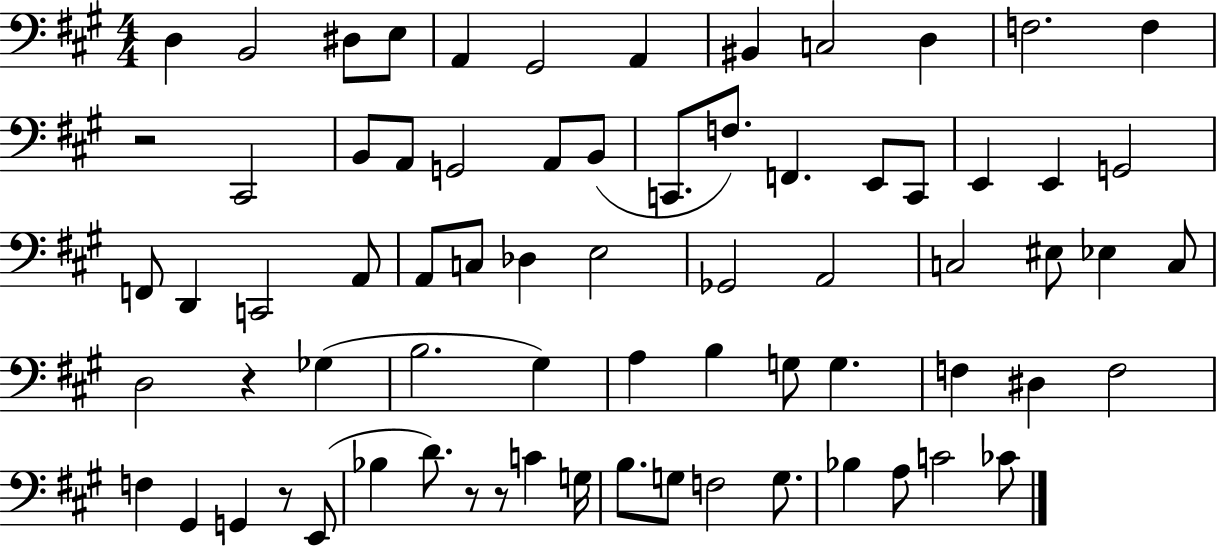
X:1
T:
M:4/4
L:1/8
K:A clef=bass
D,2 B,,4 ^D, E, | A,,2 G,,4 A,,2 | ^B,,2 =C,4 D,2 | =F,6 =F,2 |
z4 C,,4 | B,, A,, =G,,4 A,, (B,, | =C,,3/2 =F,3/2) =F,,3 E,, =C,, | E,,2 E,,2 =G,,4 |
=F,, D,,2 =C,,4 A,, | A,, =C, _D,2 E,4 | _G,,4 A,,4 | =C,4 ^E, _E,2 =C, |
D,4 z2 (_G,2 | B,6 G,2) | A,2 B,2 =G, =G,3 | =F,2 ^D,2 =F,4 |
=F,2 G,,2 =G,,2 z (E,, | _B,2 D3/2) z z =C2 =G,/2 | B,3/2 =G, =F,4 =G,3/2 | _B,2 A, =C4 _C |]